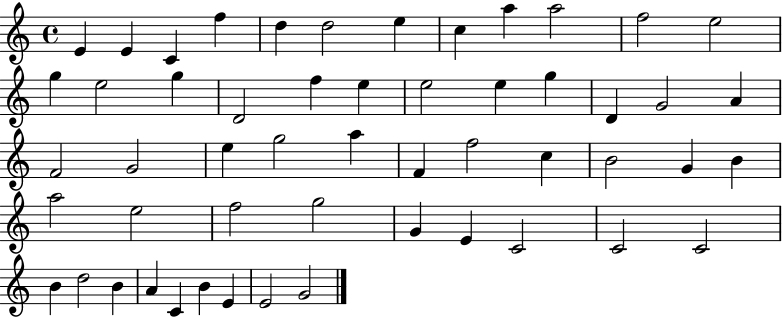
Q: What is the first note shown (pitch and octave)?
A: E4